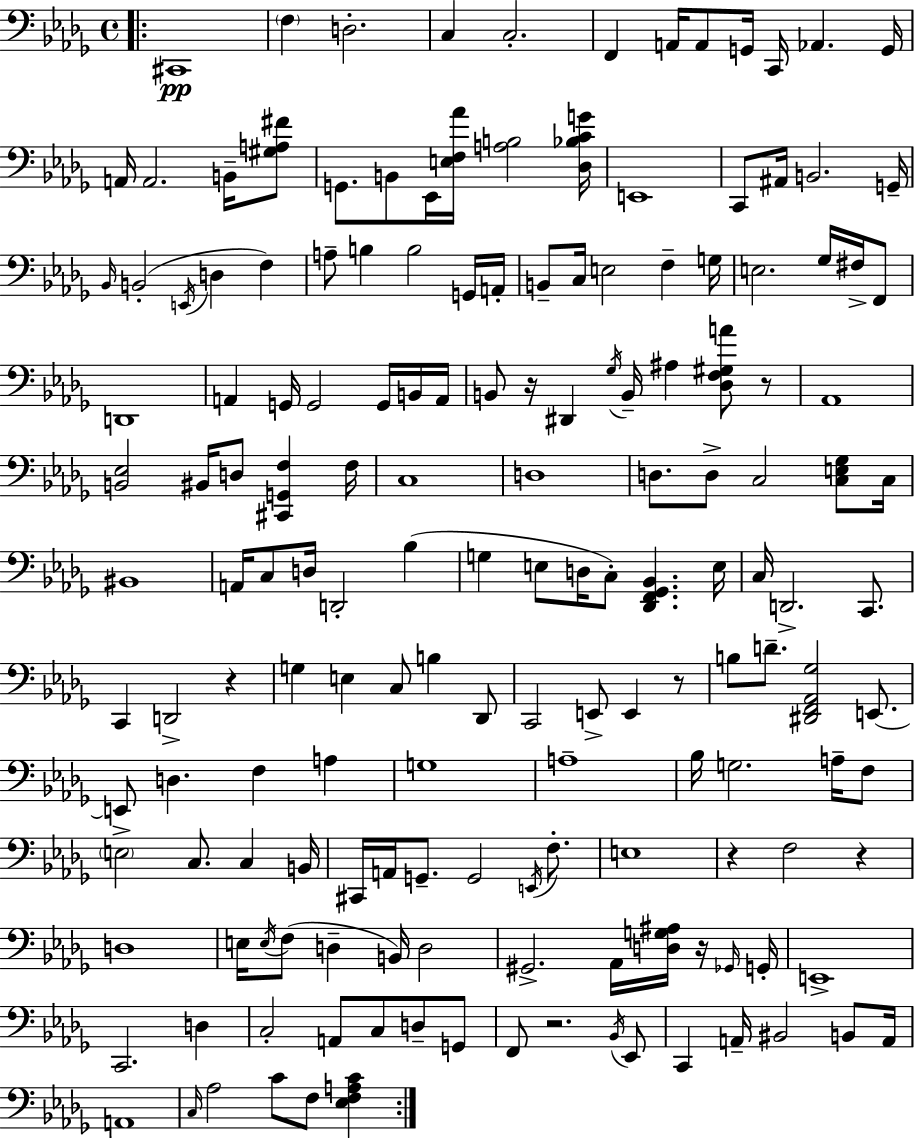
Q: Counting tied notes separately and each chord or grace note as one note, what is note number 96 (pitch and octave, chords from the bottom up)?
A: E2